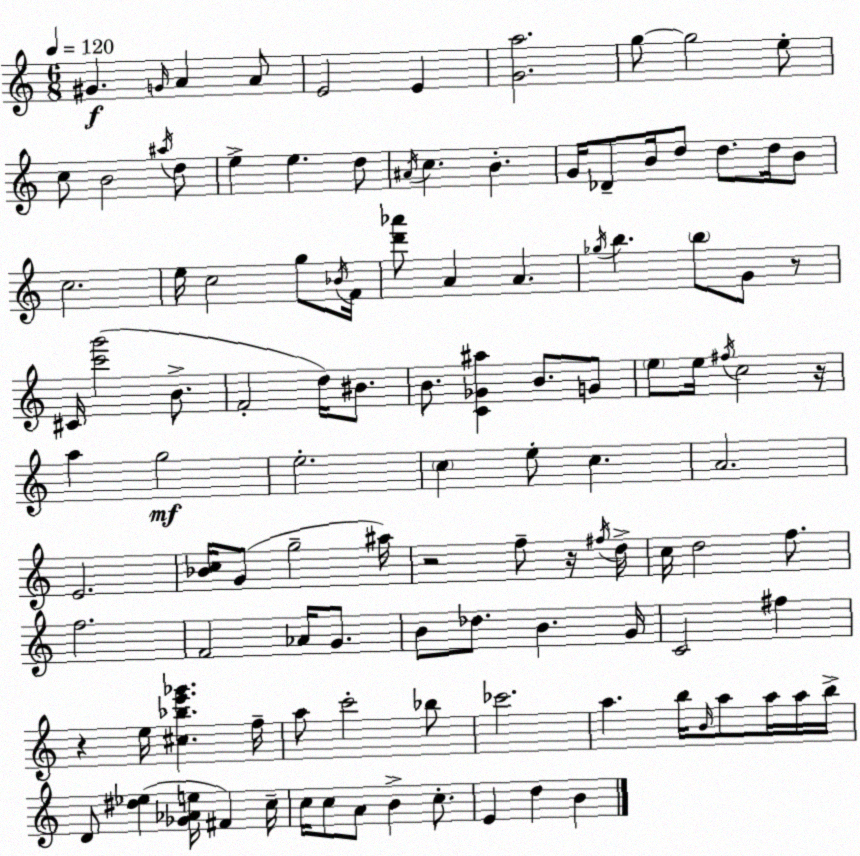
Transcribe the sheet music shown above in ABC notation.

X:1
T:
M:6/8
L:1/8
Q:1/4=120
K:Am
!f!^G3 {=G/2} A2 A | E4 E2 | [Ga]6 | g- g4 .e |
c B4 {/^a/2} d | !accent!e2 e3 d | {/^A/2} c3 .B3 | G/2 !tenuto!_D B/2 =d =d3/2 =d/2 B |
c6 | e/2 c4 g {/_B/2} F/2 | [d'_a'] =A2 =A3 | {/_g/2} b3 b =G z |
^C/2 ([=c'g']4 !accent!B3/2 | .F4 d/2) ^B3/2 | B3/2 [C_G^a]2 B3/2 =G | e e/2 {/^f/2} c4 z/2 |
a2 !mf!g4 | .e6 | c2 .e c3 | A6 |
E6 | [_Bc]/2 (G !tenuto!g4 ^a/2) | z4 !tenuto!f z/2 {/^f/2} !accent!d/2 | c/2 d4 f3/2 |
f6 | F4 _A/2 G3/2 | B _d3/2 B3 G/2 | C4 ^f2 |
z2 e/2 [^c_be'_g']3 !tenuto!f/2 | a .c'4 _b | _c'6 | a3 b/2 {B/2} a a/2 a/2 !accent!b/2 |
D ([^d_e]2 [_G_A=e]/2 ^F2) !tenuto!c/2 | c/2 c A !accent!B2 .c3/2 | E2 d2 B2 |]